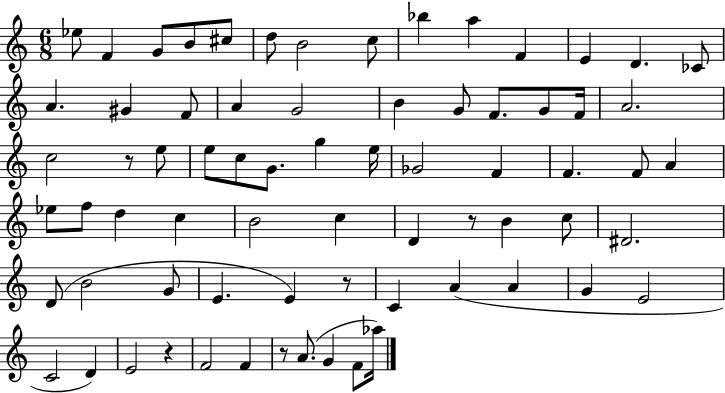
X:1
T:
M:6/8
L:1/8
K:C
_e F2 G B ^c | d B4 c | _b2 a2 F2 | E2 D3 _C |
A3 ^G2 F | A2 G4 | B2 G F3/2 G F/2 | A6 |
c4 z e | e c G3/2 g2 e/2 | _G4 F2 | F3 F A2 |
_e f d2 c2 | B4 c2 | D2 z B2 c | ^D6 |
(D B4 G | E3 E2) z | C2 (A2 A2 | G2 E4 |
C4 D2) | E4 z2 | F4 F2 | z (A3/2 G2 F _a/2) |]